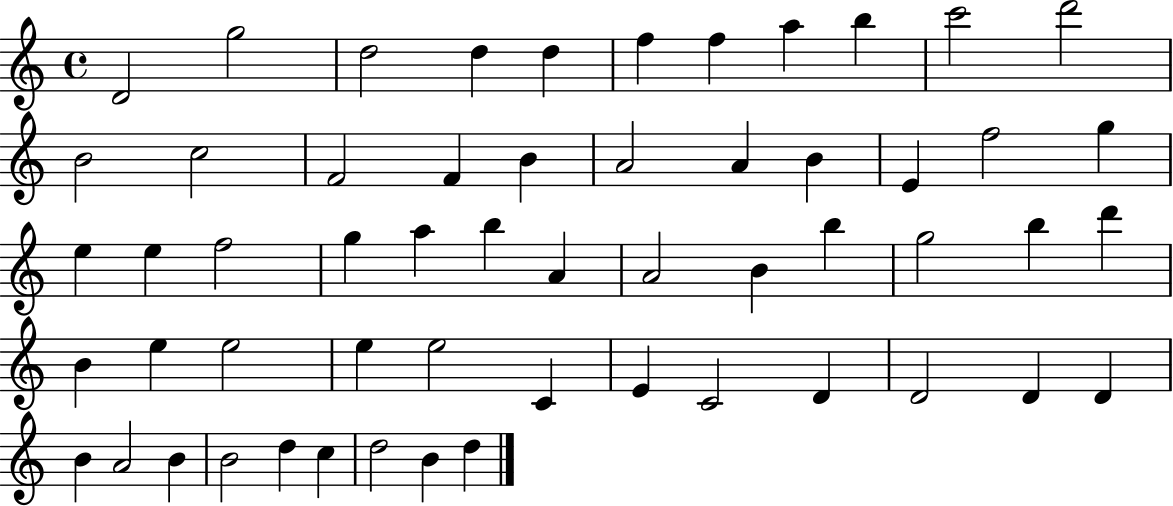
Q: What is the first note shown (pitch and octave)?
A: D4